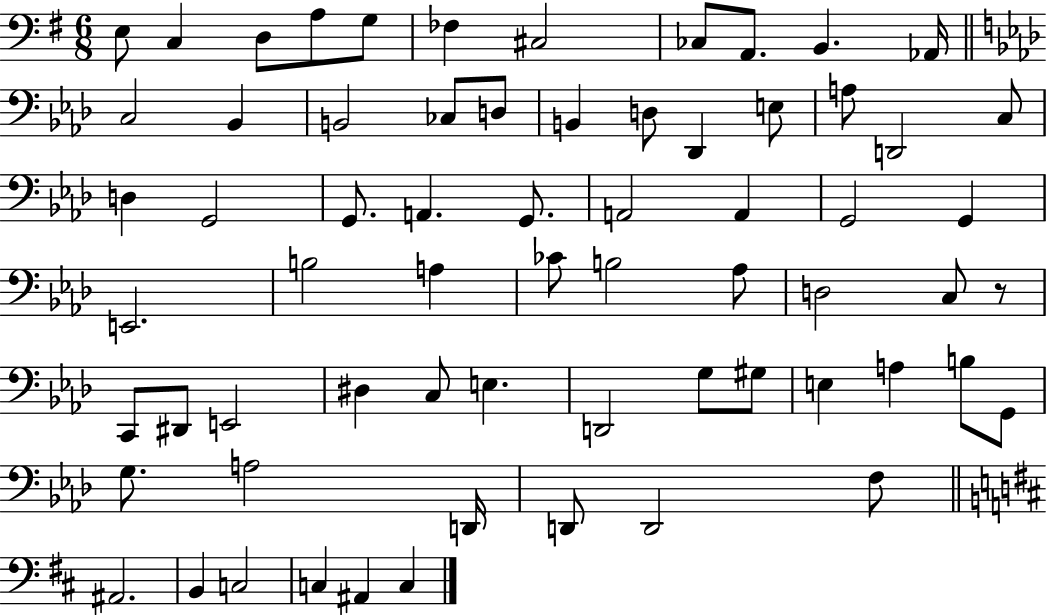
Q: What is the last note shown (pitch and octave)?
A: C3